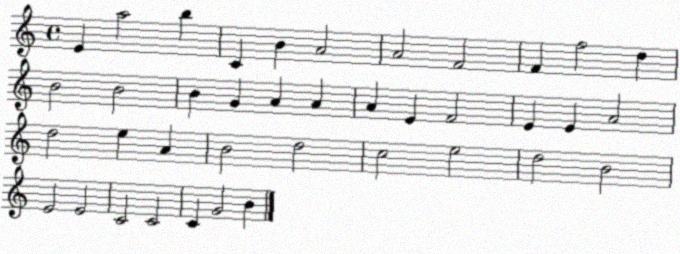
X:1
T:
M:C
L:1/8
K:C
E2 a4 b2 | C2 B2 A4 | A4 F4 | F2 f4 d2 |
B4 B4 | B2 G2 A2 A2 | A2 E2 F4 | E2 E2 A4 |
d4 e2 A2 | B4 d4 | c4 e4 | d4 B4 |
E4 E4 | C4 C4 | C2 G4 B2 |]